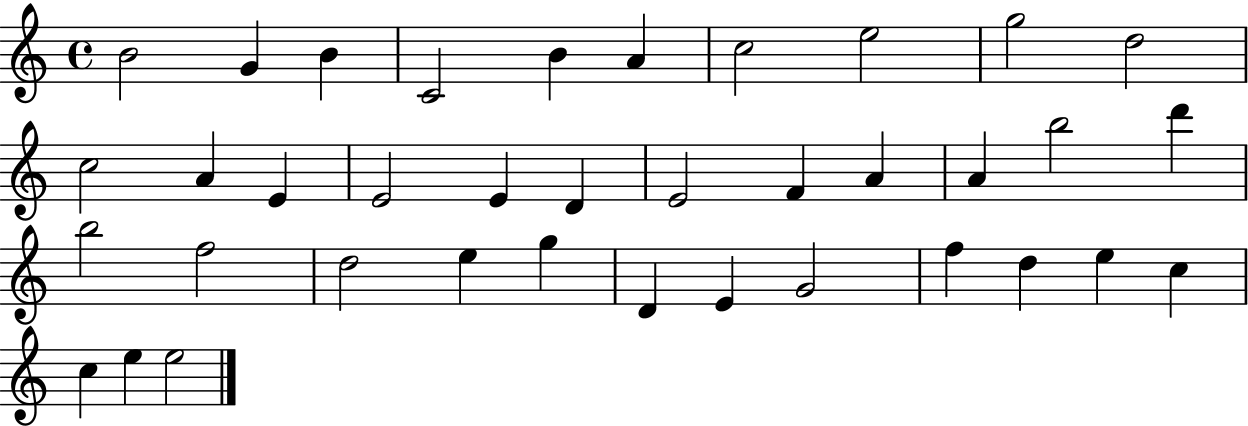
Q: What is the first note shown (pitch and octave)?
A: B4